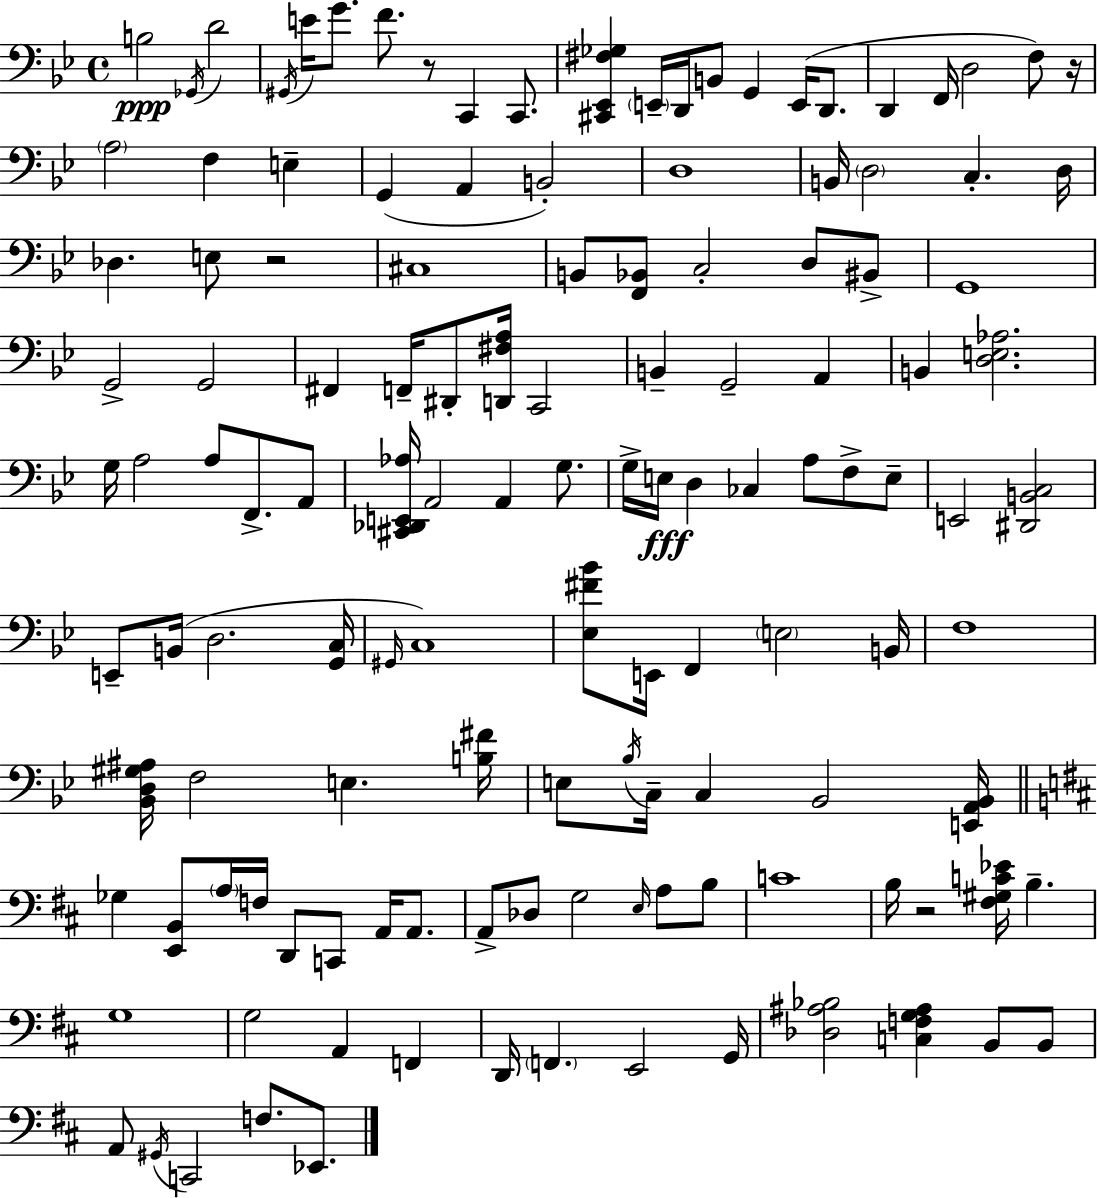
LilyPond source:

{
  \clef bass
  \time 4/4
  \defaultTimeSignature
  \key g \minor
  b2\ppp \acciaccatura { ges,16 } d'2 | \acciaccatura { gis,16 } e'16 g'8. f'8. r8 c,4 c,8. | <cis, ees, fis ges>4 \parenthesize e,16-- d,16 b,8 g,4 e,16( d,8. | d,4 f,16 d2 f8) r16 | \break \parenthesize a2 f4 e4-- | g,4( a,4 b,2-.) | d1 | b,16 \parenthesize d2 c4.-. d16 | \break des4. e8 r2 | cis1 | b,8 <f, bes,>8 c2-. d8 bis,8-> | g,1 | \break g,2-> g,2 | fis,4 f,16-- dis,8-. <d, fis a>16 c,2 | b,4-- g,2-- a,4 | b,4 <d e aes>2. | \break g16 a2 a8 f,8.-> a,8 | <cis, des, e, aes>16 a,2 a,4 g8. | g16-> e16\fff d4 ces4 a8 f8-> e8-- | e,2 <dis, b, c>2 | \break e,8-- b,16( d2. <g, c>16 | \grace { gis,16 } c1) | <ees fis' bes'>8 e,16 f,4 \parenthesize e2 b,16 | f1 | \break <bes, d gis ais>16 f2 e4. <b fis'>16 | e8 \acciaccatura { bes16 } c16-- c4 bes,2 <e, a, bes,>16 | \bar "||" \break \key d \major ges4 <e, b,>8 \parenthesize a16 f16 d,8 c,8 a,16 a,8. | a,8-> des8 g2 \grace { e16 } a8 b8 | c'1 | b16 r2 <fis gis c' ees'>16 b4.-- | \break g1 | g2 a,4 f,4 | d,16 \parenthesize f,4. e,2 g,16 | <des ais bes>2 <c f g ais>4 b,8 b,8 | \break a,8 \acciaccatura { gis,16 } c,2 f8. ees,8. | \bar "|."
}